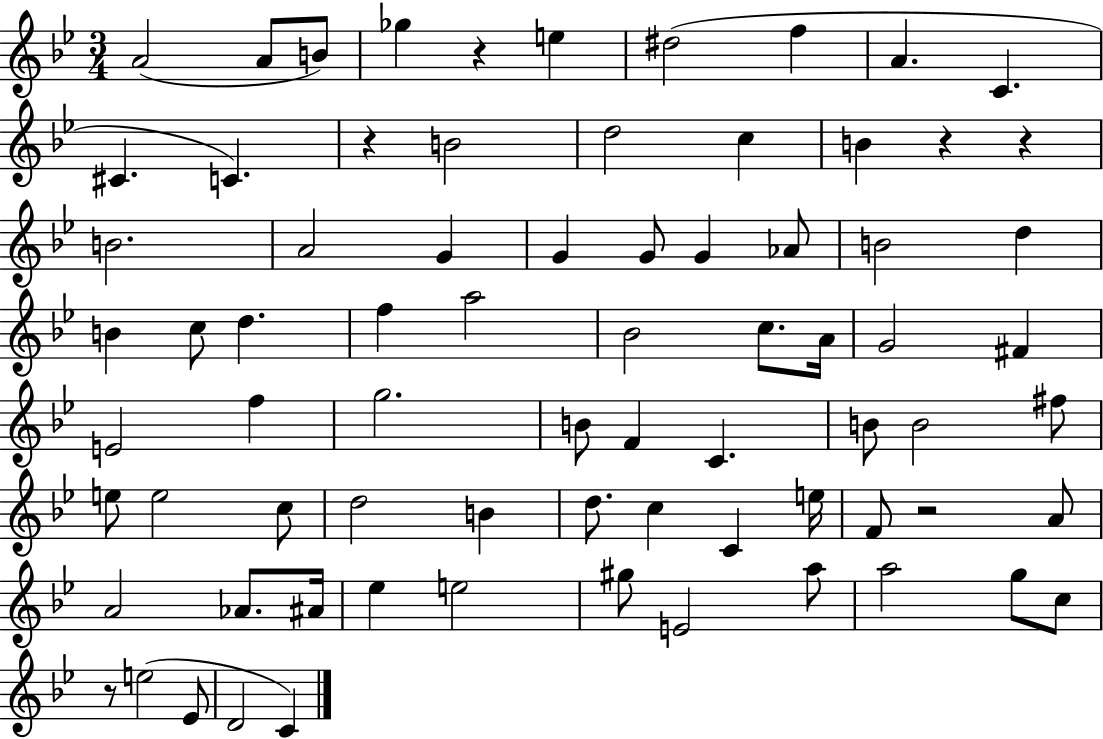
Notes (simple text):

A4/h A4/e B4/e Gb5/q R/q E5/q D#5/h F5/q A4/q. C4/q. C#4/q. C4/q. R/q B4/h D5/h C5/q B4/q R/q R/q B4/h. A4/h G4/q G4/q G4/e G4/q Ab4/e B4/h D5/q B4/q C5/e D5/q. F5/q A5/h Bb4/h C5/e. A4/s G4/h F#4/q E4/h F5/q G5/h. B4/e F4/q C4/q. B4/e B4/h F#5/e E5/e E5/h C5/e D5/h B4/q D5/e. C5/q C4/q E5/s F4/e R/h A4/e A4/h Ab4/e. A#4/s Eb5/q E5/h G#5/e E4/h A5/e A5/h G5/e C5/e R/e E5/h Eb4/e D4/h C4/q